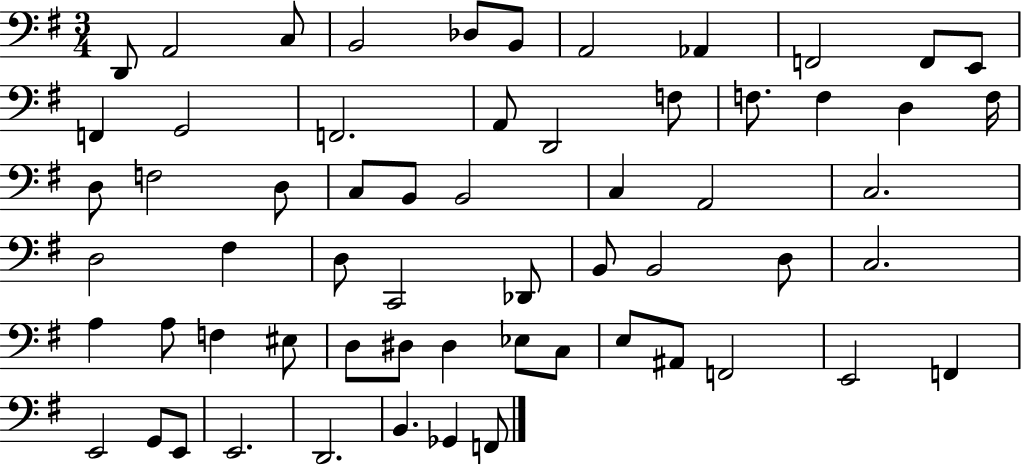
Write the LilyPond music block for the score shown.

{
  \clef bass
  \numericTimeSignature
  \time 3/4
  \key g \major
  d,8 a,2 c8 | b,2 des8 b,8 | a,2 aes,4 | f,2 f,8 e,8 | \break f,4 g,2 | f,2. | a,8 d,2 f8 | f8. f4 d4 f16 | \break d8 f2 d8 | c8 b,8 b,2 | c4 a,2 | c2. | \break d2 fis4 | d8 c,2 des,8 | b,8 b,2 d8 | c2. | \break a4 a8 f4 eis8 | d8 dis8 dis4 ees8 c8 | e8 ais,8 f,2 | e,2 f,4 | \break e,2 g,8 e,8 | e,2. | d,2. | b,4. ges,4 f,8 | \break \bar "|."
}